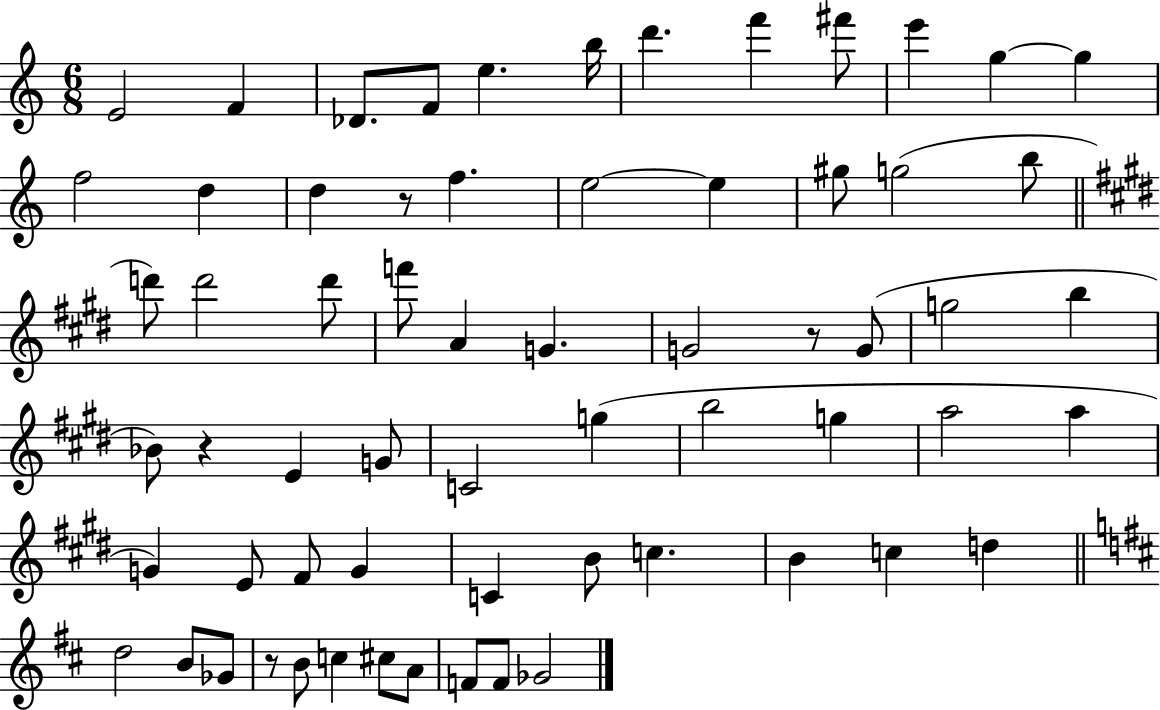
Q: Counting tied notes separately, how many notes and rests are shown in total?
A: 64